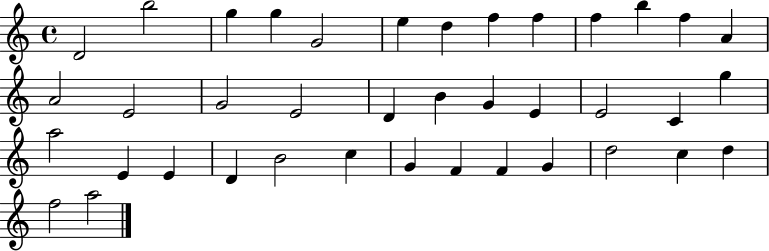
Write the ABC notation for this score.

X:1
T:
M:C
L:1/8
K:C
D4 b4 | g2 g2 G4 | e2 d2 f2 f2 | f2 b2 f2 A2 |
A4 E4 | G4 E4 | D2 B2 G2 E2 | E4 C2 g2 |
a4 E2 E2 | D2 B4 c2 | G2 F2 F2 G2 | d4 c2 d2 |
f4 a4 |]